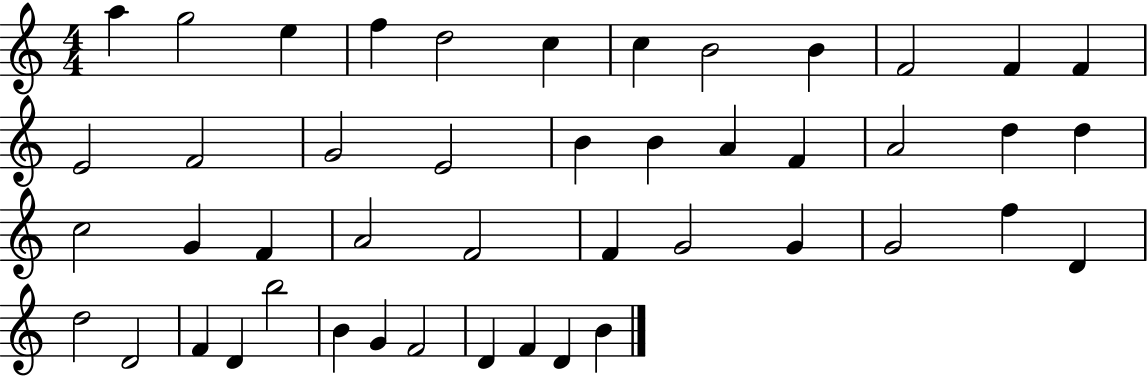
A5/q G5/h E5/q F5/q D5/h C5/q C5/q B4/h B4/q F4/h F4/q F4/q E4/h F4/h G4/h E4/h B4/q B4/q A4/q F4/q A4/h D5/q D5/q C5/h G4/q F4/q A4/h F4/h F4/q G4/h G4/q G4/h F5/q D4/q D5/h D4/h F4/q D4/q B5/h B4/q G4/q F4/h D4/q F4/q D4/q B4/q